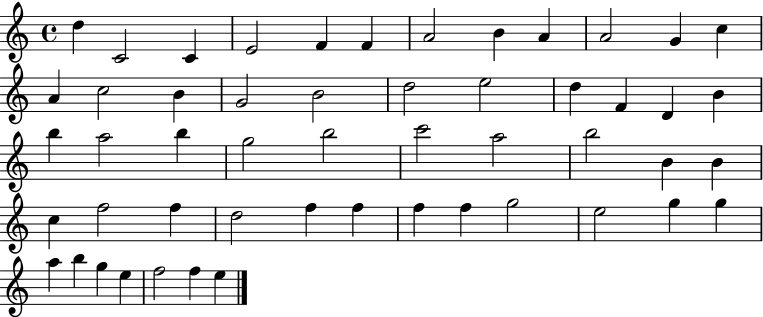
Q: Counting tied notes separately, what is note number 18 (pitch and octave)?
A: D5